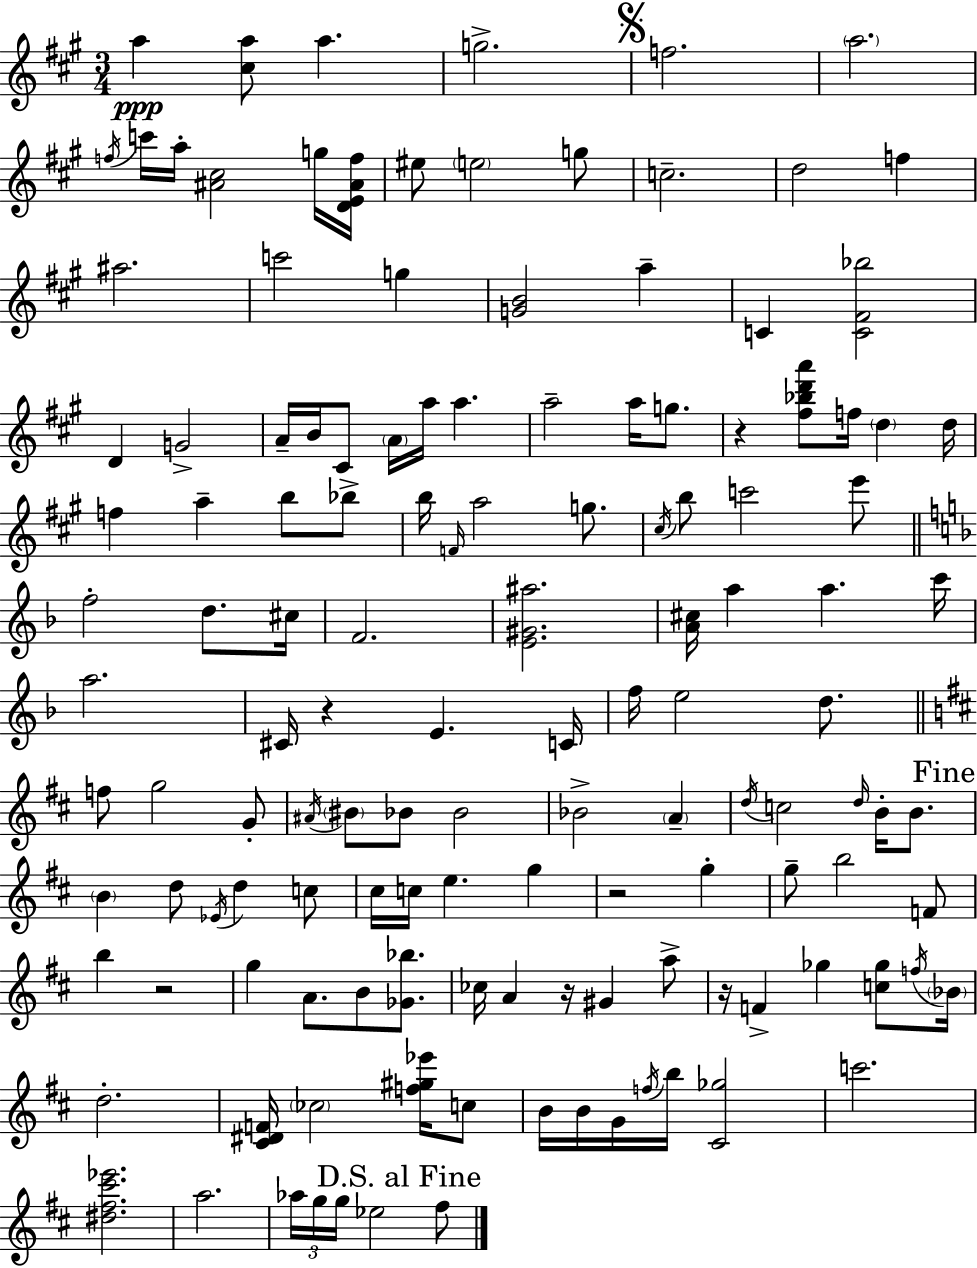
{
  \clef treble
  \numericTimeSignature
  \time 3/4
  \key a \major
  a''4\ppp <cis'' a''>8 a''4. | g''2.-> | \mark \markup { \musicglyph "scripts.segno" } f''2. | \parenthesize a''2. | \break \acciaccatura { f''16 } c'''16 a''16-. <ais' cis''>2 g''16 <d' e' ais' f''>16 | eis''8 \parenthesize e''2 g''8 | c''2.-- | d''2 f''4 | \break ais''2. | c'''2 g''4 | <g' b'>2 a''4-- | c'4 <c' fis' bes''>2 | \break d'4 g'2-> | a'16-- b'16 cis'8 \parenthesize a'16 a''16 a''4. | a''2-- a''16 g''8. | r4 <fis'' bes'' d''' a'''>8 f''16 \parenthesize d''4 d''16 | \break f''4 a''4-- b''8 bes''8-> | b''16 \grace { f'16 } a''2 g''8. | \acciaccatura { cis''16 } b''8 c'''2 e'''8 | \bar "||" \break \key d \minor f''2-. d''8. cis''16 | f'2. | <e' gis' ais''>2. | <a' cis''>16 a''4 a''4. c'''16 | \break a''2. | cis'16 r4 e'4. c'16 | f''16 e''2 d''8. | \bar "||" \break \key d \major f''8 g''2 g'8-. | \acciaccatura { ais'16 } \parenthesize bis'8 bes'8 bes'2 | bes'2-> \parenthesize a'4-- | \acciaccatura { d''16 } c''2 \grace { d''16 } b'16-. b'8. | \break \once \override Score.RehearsalMark.break-visibility = #begin-of-line-invisible \once \override Score.RehearsalMark.self-alignment-X = #RIGHT \mark "Fine" \parenthesize b'4 d''8 \acciaccatura { ees'16 } d''4 c''8 | cis''16 c''16 e''4. g''4 | r2 g''4-. | g''8-- b''2 f'8 | \break b''4 r2 | g''4 a'8. b'8 <ges' bes''>8. | ces''16 a'4 r16 gis'4 a''8-> | r16 f'4-> ges''4 <c'' ges''>8 \acciaccatura { f''16 } \parenthesize bes'16 | \break d''2.-. | <cis' dis' f'>16 \parenthesize ces''2 <f'' gis'' ees'''>16 c''8 | b'16 b'16 g'16 \acciaccatura { f''16 } b''16 <cis' ges''>2 | c'''2. | \break <dis'' fis'' cis''' ees'''>2. | a''2. | \tuplet 3/2 { aes''16 g''16 g''16 } ees''2 fis''8 | \once \override Score.RehearsalMark.break-visibility = #begin-of-line-invisible \once \override Score.RehearsalMark.self-alignment-X = #RIGHT \mark "D.S. al Fine" \bar "|."
}